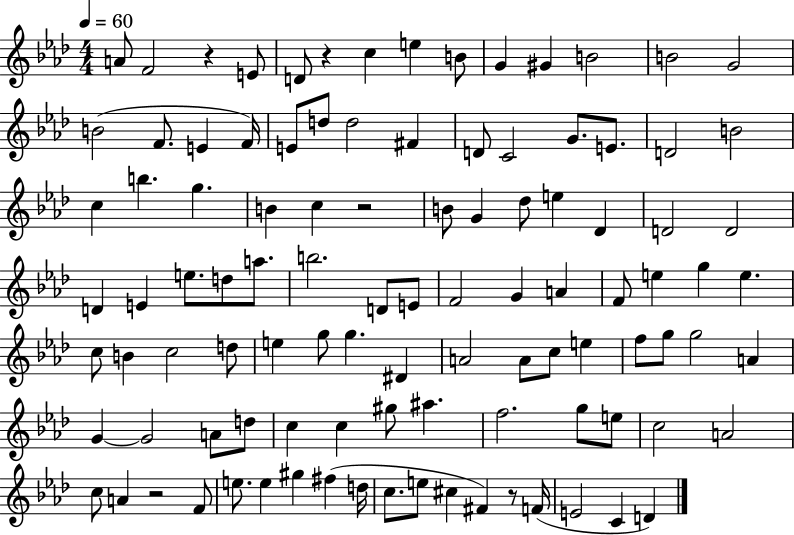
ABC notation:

X:1
T:
M:4/4
L:1/8
Q:1/4=60
K:Ab
=A F4 z2 =E | =D z2 c2 =e2 =B | G2 ^G2 =B4 | =B4 G4 |
(=B4 F3/2 =E2 F/2) | =E =d =d4 ^F2 | =D C4 G3/2 =E3/2 | =D4 =B4 |
c2 =b3 g3 | =B2 c2 z4 | =B G2 d =e2 D2 | =D4 =D4 |
=D2 =E2 =e3/2 =d =a3/2 | =b6 =D =E | F4 G2 =A2 | F =e2 g2 =e3 |
c =B2 c4 =d | =e2 g g3 ^D2 | =A4 =A c =e2 | f g g4 =A2 |
G2- G4 =A =d | c2 c2 ^g ^a3 | f6 g =e | c4 =A4 |
c =A2 z4 F | =e3/2 =e2 ^g2 (^f2 =d/2 | c3/2 =e ^c2 ^F2) z (=F/2 | =E4 C2 =D2) |]